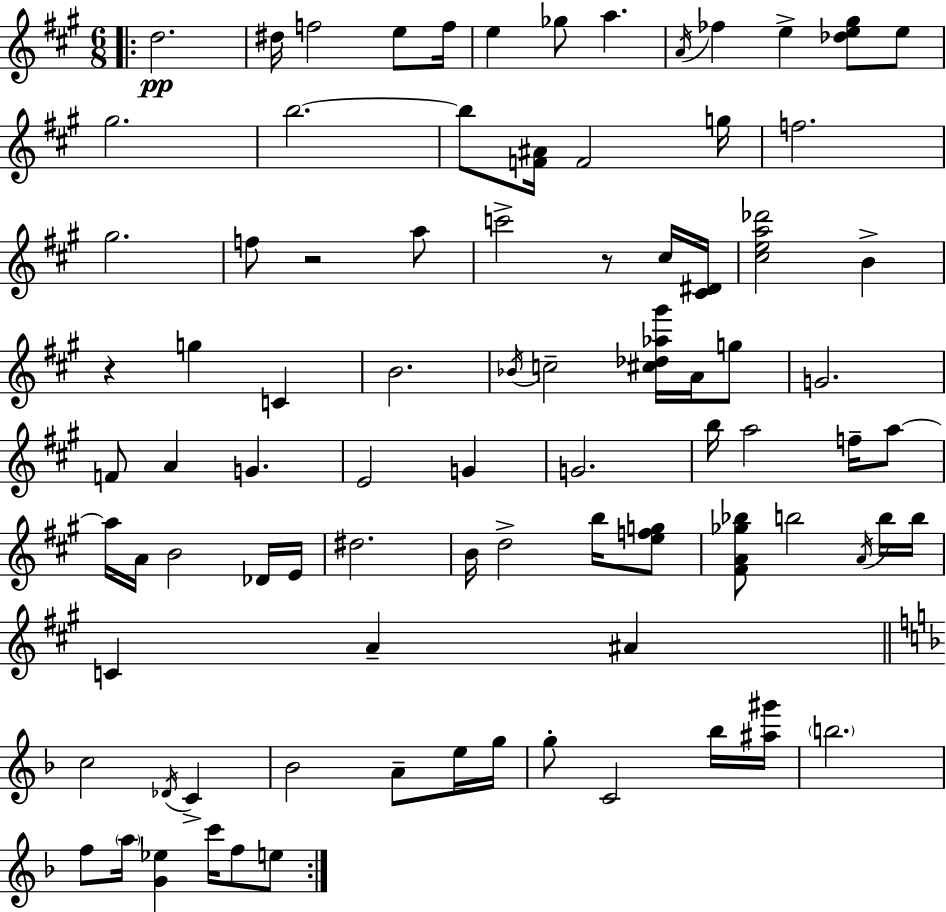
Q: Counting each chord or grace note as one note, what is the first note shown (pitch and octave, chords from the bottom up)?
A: D5